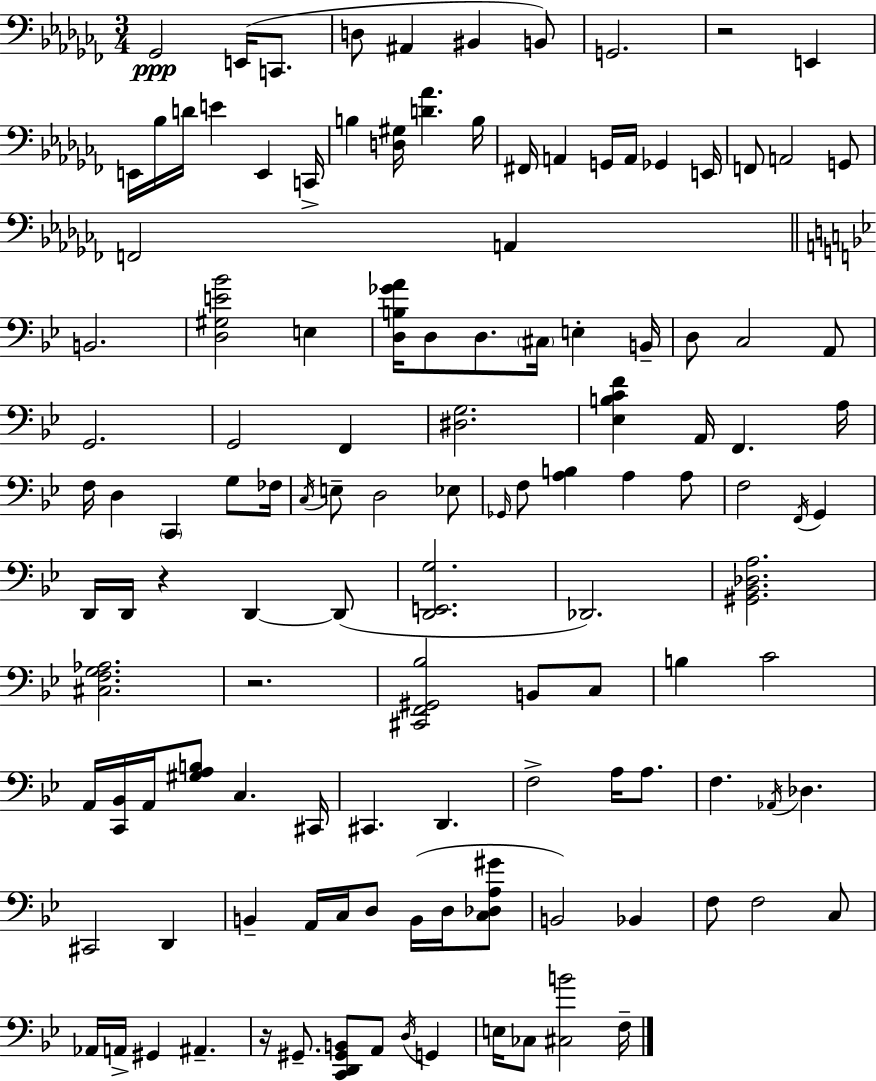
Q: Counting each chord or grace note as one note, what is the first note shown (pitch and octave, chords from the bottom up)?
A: Gb2